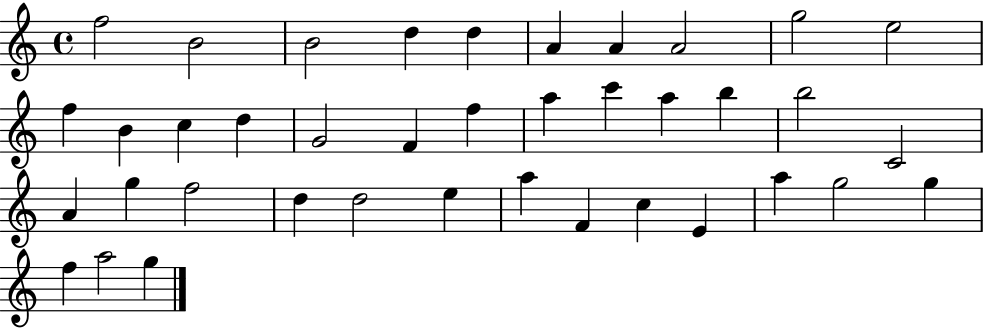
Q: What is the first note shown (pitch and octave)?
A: F5